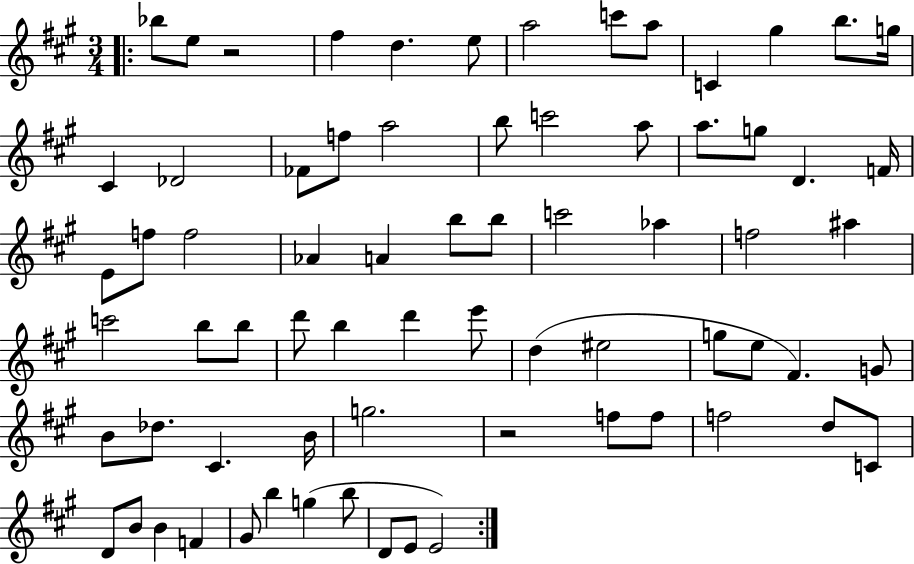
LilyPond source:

{
  \clef treble
  \numericTimeSignature
  \time 3/4
  \key a \major
  \repeat volta 2 { \bar ".|:" bes''8 e''8 r2 | fis''4 d''4. e''8 | a''2 c'''8 a''8 | c'4 gis''4 b''8. g''16 | \break cis'4 des'2 | fes'8 f''8 a''2 | b''8 c'''2 a''8 | a''8. g''8 d'4. f'16 | \break e'8 f''8 f''2 | aes'4 a'4 b''8 b''8 | c'''2 aes''4 | f''2 ais''4 | \break c'''2 b''8 b''8 | d'''8 b''4 d'''4 e'''8 | d''4( eis''2 | g''8 e''8 fis'4.) g'8 | \break b'8 des''8. cis'4. b'16 | g''2. | r2 f''8 f''8 | f''2 d''8 c'8 | \break d'8 b'8 b'4 f'4 | gis'8 b''4 g''4( b''8 | d'8 e'8 e'2) | }
}